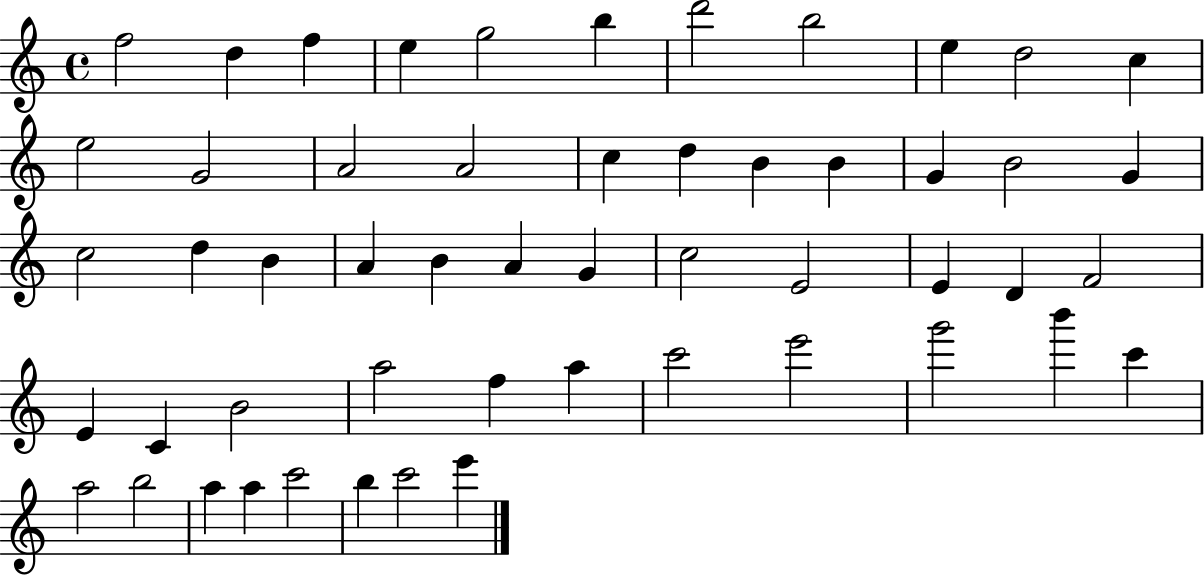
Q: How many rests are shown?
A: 0